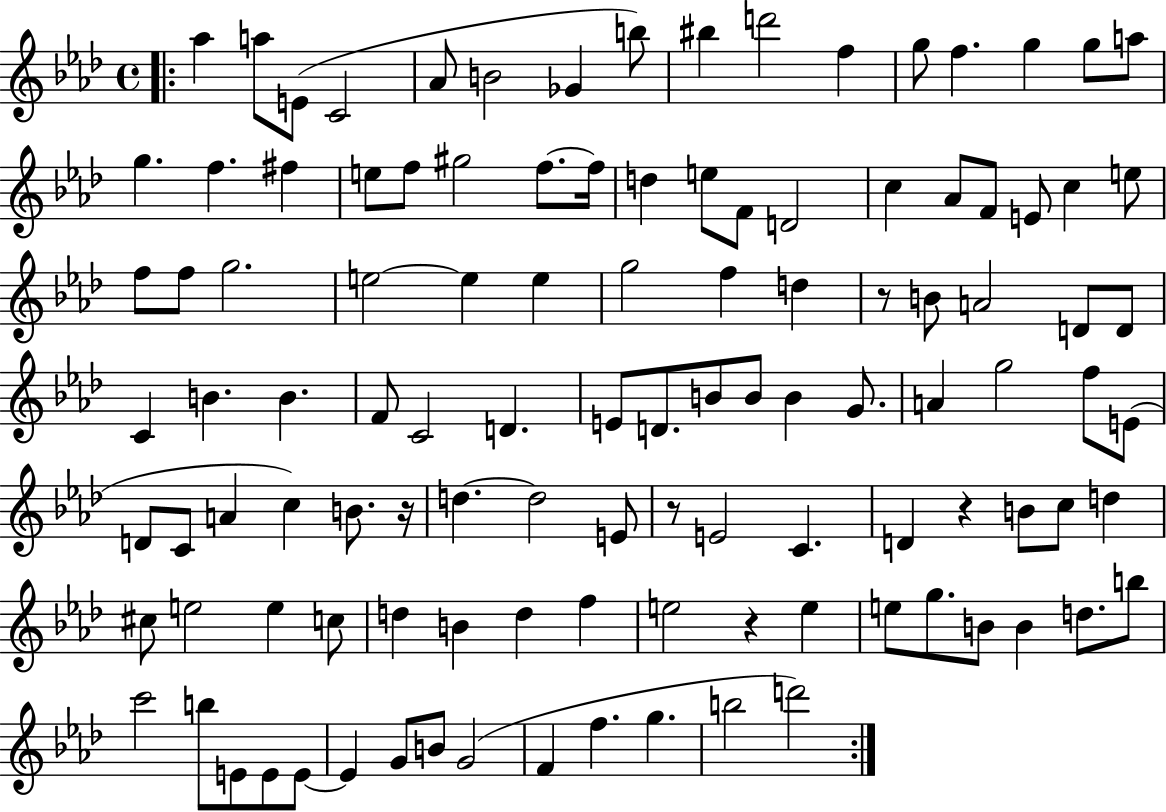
{
  \clef treble
  \time 4/4
  \defaultTimeSignature
  \key aes \major
  \repeat volta 2 { \bar ".|:" aes''4 a''8 e'8( c'2 | aes'8 b'2 ges'4 b''8) | bis''4 d'''2 f''4 | g''8 f''4. g''4 g''8 a''8 | \break g''4. f''4. fis''4 | e''8 f''8 gis''2 f''8.~ f''16 | d''4 e''8 f'8 d'2 | c''4 aes'8 f'8 e'8 c''4 e''8 | \break f''8 f''8 g''2. | e''2~ e''4 e''4 | g''2 f''4 d''4 | r8 b'8 a'2 d'8 d'8 | \break c'4 b'4. b'4. | f'8 c'2 d'4. | e'8 d'8. b'8 b'8 b'4 g'8. | a'4 g''2 f''8 e'8( | \break d'8 c'8 a'4 c''4) b'8. r16 | d''4.~ d''2 e'8 | r8 e'2 c'4. | d'4 r4 b'8 c''8 d''4 | \break cis''8 e''2 e''4 c''8 | d''4 b'4 d''4 f''4 | e''2 r4 e''4 | e''8 g''8. b'8 b'4 d''8. b''8 | \break c'''2 b''8 e'8 e'8 e'8~ | e'4 g'8 b'8 g'2( | f'4 f''4. g''4. | b''2 d'''2) | \break }
}